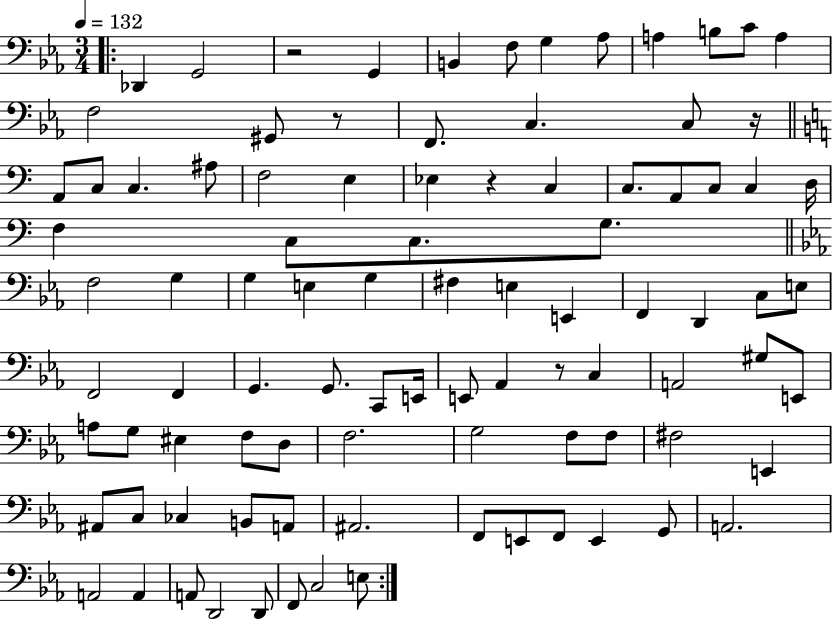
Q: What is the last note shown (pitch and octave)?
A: E3